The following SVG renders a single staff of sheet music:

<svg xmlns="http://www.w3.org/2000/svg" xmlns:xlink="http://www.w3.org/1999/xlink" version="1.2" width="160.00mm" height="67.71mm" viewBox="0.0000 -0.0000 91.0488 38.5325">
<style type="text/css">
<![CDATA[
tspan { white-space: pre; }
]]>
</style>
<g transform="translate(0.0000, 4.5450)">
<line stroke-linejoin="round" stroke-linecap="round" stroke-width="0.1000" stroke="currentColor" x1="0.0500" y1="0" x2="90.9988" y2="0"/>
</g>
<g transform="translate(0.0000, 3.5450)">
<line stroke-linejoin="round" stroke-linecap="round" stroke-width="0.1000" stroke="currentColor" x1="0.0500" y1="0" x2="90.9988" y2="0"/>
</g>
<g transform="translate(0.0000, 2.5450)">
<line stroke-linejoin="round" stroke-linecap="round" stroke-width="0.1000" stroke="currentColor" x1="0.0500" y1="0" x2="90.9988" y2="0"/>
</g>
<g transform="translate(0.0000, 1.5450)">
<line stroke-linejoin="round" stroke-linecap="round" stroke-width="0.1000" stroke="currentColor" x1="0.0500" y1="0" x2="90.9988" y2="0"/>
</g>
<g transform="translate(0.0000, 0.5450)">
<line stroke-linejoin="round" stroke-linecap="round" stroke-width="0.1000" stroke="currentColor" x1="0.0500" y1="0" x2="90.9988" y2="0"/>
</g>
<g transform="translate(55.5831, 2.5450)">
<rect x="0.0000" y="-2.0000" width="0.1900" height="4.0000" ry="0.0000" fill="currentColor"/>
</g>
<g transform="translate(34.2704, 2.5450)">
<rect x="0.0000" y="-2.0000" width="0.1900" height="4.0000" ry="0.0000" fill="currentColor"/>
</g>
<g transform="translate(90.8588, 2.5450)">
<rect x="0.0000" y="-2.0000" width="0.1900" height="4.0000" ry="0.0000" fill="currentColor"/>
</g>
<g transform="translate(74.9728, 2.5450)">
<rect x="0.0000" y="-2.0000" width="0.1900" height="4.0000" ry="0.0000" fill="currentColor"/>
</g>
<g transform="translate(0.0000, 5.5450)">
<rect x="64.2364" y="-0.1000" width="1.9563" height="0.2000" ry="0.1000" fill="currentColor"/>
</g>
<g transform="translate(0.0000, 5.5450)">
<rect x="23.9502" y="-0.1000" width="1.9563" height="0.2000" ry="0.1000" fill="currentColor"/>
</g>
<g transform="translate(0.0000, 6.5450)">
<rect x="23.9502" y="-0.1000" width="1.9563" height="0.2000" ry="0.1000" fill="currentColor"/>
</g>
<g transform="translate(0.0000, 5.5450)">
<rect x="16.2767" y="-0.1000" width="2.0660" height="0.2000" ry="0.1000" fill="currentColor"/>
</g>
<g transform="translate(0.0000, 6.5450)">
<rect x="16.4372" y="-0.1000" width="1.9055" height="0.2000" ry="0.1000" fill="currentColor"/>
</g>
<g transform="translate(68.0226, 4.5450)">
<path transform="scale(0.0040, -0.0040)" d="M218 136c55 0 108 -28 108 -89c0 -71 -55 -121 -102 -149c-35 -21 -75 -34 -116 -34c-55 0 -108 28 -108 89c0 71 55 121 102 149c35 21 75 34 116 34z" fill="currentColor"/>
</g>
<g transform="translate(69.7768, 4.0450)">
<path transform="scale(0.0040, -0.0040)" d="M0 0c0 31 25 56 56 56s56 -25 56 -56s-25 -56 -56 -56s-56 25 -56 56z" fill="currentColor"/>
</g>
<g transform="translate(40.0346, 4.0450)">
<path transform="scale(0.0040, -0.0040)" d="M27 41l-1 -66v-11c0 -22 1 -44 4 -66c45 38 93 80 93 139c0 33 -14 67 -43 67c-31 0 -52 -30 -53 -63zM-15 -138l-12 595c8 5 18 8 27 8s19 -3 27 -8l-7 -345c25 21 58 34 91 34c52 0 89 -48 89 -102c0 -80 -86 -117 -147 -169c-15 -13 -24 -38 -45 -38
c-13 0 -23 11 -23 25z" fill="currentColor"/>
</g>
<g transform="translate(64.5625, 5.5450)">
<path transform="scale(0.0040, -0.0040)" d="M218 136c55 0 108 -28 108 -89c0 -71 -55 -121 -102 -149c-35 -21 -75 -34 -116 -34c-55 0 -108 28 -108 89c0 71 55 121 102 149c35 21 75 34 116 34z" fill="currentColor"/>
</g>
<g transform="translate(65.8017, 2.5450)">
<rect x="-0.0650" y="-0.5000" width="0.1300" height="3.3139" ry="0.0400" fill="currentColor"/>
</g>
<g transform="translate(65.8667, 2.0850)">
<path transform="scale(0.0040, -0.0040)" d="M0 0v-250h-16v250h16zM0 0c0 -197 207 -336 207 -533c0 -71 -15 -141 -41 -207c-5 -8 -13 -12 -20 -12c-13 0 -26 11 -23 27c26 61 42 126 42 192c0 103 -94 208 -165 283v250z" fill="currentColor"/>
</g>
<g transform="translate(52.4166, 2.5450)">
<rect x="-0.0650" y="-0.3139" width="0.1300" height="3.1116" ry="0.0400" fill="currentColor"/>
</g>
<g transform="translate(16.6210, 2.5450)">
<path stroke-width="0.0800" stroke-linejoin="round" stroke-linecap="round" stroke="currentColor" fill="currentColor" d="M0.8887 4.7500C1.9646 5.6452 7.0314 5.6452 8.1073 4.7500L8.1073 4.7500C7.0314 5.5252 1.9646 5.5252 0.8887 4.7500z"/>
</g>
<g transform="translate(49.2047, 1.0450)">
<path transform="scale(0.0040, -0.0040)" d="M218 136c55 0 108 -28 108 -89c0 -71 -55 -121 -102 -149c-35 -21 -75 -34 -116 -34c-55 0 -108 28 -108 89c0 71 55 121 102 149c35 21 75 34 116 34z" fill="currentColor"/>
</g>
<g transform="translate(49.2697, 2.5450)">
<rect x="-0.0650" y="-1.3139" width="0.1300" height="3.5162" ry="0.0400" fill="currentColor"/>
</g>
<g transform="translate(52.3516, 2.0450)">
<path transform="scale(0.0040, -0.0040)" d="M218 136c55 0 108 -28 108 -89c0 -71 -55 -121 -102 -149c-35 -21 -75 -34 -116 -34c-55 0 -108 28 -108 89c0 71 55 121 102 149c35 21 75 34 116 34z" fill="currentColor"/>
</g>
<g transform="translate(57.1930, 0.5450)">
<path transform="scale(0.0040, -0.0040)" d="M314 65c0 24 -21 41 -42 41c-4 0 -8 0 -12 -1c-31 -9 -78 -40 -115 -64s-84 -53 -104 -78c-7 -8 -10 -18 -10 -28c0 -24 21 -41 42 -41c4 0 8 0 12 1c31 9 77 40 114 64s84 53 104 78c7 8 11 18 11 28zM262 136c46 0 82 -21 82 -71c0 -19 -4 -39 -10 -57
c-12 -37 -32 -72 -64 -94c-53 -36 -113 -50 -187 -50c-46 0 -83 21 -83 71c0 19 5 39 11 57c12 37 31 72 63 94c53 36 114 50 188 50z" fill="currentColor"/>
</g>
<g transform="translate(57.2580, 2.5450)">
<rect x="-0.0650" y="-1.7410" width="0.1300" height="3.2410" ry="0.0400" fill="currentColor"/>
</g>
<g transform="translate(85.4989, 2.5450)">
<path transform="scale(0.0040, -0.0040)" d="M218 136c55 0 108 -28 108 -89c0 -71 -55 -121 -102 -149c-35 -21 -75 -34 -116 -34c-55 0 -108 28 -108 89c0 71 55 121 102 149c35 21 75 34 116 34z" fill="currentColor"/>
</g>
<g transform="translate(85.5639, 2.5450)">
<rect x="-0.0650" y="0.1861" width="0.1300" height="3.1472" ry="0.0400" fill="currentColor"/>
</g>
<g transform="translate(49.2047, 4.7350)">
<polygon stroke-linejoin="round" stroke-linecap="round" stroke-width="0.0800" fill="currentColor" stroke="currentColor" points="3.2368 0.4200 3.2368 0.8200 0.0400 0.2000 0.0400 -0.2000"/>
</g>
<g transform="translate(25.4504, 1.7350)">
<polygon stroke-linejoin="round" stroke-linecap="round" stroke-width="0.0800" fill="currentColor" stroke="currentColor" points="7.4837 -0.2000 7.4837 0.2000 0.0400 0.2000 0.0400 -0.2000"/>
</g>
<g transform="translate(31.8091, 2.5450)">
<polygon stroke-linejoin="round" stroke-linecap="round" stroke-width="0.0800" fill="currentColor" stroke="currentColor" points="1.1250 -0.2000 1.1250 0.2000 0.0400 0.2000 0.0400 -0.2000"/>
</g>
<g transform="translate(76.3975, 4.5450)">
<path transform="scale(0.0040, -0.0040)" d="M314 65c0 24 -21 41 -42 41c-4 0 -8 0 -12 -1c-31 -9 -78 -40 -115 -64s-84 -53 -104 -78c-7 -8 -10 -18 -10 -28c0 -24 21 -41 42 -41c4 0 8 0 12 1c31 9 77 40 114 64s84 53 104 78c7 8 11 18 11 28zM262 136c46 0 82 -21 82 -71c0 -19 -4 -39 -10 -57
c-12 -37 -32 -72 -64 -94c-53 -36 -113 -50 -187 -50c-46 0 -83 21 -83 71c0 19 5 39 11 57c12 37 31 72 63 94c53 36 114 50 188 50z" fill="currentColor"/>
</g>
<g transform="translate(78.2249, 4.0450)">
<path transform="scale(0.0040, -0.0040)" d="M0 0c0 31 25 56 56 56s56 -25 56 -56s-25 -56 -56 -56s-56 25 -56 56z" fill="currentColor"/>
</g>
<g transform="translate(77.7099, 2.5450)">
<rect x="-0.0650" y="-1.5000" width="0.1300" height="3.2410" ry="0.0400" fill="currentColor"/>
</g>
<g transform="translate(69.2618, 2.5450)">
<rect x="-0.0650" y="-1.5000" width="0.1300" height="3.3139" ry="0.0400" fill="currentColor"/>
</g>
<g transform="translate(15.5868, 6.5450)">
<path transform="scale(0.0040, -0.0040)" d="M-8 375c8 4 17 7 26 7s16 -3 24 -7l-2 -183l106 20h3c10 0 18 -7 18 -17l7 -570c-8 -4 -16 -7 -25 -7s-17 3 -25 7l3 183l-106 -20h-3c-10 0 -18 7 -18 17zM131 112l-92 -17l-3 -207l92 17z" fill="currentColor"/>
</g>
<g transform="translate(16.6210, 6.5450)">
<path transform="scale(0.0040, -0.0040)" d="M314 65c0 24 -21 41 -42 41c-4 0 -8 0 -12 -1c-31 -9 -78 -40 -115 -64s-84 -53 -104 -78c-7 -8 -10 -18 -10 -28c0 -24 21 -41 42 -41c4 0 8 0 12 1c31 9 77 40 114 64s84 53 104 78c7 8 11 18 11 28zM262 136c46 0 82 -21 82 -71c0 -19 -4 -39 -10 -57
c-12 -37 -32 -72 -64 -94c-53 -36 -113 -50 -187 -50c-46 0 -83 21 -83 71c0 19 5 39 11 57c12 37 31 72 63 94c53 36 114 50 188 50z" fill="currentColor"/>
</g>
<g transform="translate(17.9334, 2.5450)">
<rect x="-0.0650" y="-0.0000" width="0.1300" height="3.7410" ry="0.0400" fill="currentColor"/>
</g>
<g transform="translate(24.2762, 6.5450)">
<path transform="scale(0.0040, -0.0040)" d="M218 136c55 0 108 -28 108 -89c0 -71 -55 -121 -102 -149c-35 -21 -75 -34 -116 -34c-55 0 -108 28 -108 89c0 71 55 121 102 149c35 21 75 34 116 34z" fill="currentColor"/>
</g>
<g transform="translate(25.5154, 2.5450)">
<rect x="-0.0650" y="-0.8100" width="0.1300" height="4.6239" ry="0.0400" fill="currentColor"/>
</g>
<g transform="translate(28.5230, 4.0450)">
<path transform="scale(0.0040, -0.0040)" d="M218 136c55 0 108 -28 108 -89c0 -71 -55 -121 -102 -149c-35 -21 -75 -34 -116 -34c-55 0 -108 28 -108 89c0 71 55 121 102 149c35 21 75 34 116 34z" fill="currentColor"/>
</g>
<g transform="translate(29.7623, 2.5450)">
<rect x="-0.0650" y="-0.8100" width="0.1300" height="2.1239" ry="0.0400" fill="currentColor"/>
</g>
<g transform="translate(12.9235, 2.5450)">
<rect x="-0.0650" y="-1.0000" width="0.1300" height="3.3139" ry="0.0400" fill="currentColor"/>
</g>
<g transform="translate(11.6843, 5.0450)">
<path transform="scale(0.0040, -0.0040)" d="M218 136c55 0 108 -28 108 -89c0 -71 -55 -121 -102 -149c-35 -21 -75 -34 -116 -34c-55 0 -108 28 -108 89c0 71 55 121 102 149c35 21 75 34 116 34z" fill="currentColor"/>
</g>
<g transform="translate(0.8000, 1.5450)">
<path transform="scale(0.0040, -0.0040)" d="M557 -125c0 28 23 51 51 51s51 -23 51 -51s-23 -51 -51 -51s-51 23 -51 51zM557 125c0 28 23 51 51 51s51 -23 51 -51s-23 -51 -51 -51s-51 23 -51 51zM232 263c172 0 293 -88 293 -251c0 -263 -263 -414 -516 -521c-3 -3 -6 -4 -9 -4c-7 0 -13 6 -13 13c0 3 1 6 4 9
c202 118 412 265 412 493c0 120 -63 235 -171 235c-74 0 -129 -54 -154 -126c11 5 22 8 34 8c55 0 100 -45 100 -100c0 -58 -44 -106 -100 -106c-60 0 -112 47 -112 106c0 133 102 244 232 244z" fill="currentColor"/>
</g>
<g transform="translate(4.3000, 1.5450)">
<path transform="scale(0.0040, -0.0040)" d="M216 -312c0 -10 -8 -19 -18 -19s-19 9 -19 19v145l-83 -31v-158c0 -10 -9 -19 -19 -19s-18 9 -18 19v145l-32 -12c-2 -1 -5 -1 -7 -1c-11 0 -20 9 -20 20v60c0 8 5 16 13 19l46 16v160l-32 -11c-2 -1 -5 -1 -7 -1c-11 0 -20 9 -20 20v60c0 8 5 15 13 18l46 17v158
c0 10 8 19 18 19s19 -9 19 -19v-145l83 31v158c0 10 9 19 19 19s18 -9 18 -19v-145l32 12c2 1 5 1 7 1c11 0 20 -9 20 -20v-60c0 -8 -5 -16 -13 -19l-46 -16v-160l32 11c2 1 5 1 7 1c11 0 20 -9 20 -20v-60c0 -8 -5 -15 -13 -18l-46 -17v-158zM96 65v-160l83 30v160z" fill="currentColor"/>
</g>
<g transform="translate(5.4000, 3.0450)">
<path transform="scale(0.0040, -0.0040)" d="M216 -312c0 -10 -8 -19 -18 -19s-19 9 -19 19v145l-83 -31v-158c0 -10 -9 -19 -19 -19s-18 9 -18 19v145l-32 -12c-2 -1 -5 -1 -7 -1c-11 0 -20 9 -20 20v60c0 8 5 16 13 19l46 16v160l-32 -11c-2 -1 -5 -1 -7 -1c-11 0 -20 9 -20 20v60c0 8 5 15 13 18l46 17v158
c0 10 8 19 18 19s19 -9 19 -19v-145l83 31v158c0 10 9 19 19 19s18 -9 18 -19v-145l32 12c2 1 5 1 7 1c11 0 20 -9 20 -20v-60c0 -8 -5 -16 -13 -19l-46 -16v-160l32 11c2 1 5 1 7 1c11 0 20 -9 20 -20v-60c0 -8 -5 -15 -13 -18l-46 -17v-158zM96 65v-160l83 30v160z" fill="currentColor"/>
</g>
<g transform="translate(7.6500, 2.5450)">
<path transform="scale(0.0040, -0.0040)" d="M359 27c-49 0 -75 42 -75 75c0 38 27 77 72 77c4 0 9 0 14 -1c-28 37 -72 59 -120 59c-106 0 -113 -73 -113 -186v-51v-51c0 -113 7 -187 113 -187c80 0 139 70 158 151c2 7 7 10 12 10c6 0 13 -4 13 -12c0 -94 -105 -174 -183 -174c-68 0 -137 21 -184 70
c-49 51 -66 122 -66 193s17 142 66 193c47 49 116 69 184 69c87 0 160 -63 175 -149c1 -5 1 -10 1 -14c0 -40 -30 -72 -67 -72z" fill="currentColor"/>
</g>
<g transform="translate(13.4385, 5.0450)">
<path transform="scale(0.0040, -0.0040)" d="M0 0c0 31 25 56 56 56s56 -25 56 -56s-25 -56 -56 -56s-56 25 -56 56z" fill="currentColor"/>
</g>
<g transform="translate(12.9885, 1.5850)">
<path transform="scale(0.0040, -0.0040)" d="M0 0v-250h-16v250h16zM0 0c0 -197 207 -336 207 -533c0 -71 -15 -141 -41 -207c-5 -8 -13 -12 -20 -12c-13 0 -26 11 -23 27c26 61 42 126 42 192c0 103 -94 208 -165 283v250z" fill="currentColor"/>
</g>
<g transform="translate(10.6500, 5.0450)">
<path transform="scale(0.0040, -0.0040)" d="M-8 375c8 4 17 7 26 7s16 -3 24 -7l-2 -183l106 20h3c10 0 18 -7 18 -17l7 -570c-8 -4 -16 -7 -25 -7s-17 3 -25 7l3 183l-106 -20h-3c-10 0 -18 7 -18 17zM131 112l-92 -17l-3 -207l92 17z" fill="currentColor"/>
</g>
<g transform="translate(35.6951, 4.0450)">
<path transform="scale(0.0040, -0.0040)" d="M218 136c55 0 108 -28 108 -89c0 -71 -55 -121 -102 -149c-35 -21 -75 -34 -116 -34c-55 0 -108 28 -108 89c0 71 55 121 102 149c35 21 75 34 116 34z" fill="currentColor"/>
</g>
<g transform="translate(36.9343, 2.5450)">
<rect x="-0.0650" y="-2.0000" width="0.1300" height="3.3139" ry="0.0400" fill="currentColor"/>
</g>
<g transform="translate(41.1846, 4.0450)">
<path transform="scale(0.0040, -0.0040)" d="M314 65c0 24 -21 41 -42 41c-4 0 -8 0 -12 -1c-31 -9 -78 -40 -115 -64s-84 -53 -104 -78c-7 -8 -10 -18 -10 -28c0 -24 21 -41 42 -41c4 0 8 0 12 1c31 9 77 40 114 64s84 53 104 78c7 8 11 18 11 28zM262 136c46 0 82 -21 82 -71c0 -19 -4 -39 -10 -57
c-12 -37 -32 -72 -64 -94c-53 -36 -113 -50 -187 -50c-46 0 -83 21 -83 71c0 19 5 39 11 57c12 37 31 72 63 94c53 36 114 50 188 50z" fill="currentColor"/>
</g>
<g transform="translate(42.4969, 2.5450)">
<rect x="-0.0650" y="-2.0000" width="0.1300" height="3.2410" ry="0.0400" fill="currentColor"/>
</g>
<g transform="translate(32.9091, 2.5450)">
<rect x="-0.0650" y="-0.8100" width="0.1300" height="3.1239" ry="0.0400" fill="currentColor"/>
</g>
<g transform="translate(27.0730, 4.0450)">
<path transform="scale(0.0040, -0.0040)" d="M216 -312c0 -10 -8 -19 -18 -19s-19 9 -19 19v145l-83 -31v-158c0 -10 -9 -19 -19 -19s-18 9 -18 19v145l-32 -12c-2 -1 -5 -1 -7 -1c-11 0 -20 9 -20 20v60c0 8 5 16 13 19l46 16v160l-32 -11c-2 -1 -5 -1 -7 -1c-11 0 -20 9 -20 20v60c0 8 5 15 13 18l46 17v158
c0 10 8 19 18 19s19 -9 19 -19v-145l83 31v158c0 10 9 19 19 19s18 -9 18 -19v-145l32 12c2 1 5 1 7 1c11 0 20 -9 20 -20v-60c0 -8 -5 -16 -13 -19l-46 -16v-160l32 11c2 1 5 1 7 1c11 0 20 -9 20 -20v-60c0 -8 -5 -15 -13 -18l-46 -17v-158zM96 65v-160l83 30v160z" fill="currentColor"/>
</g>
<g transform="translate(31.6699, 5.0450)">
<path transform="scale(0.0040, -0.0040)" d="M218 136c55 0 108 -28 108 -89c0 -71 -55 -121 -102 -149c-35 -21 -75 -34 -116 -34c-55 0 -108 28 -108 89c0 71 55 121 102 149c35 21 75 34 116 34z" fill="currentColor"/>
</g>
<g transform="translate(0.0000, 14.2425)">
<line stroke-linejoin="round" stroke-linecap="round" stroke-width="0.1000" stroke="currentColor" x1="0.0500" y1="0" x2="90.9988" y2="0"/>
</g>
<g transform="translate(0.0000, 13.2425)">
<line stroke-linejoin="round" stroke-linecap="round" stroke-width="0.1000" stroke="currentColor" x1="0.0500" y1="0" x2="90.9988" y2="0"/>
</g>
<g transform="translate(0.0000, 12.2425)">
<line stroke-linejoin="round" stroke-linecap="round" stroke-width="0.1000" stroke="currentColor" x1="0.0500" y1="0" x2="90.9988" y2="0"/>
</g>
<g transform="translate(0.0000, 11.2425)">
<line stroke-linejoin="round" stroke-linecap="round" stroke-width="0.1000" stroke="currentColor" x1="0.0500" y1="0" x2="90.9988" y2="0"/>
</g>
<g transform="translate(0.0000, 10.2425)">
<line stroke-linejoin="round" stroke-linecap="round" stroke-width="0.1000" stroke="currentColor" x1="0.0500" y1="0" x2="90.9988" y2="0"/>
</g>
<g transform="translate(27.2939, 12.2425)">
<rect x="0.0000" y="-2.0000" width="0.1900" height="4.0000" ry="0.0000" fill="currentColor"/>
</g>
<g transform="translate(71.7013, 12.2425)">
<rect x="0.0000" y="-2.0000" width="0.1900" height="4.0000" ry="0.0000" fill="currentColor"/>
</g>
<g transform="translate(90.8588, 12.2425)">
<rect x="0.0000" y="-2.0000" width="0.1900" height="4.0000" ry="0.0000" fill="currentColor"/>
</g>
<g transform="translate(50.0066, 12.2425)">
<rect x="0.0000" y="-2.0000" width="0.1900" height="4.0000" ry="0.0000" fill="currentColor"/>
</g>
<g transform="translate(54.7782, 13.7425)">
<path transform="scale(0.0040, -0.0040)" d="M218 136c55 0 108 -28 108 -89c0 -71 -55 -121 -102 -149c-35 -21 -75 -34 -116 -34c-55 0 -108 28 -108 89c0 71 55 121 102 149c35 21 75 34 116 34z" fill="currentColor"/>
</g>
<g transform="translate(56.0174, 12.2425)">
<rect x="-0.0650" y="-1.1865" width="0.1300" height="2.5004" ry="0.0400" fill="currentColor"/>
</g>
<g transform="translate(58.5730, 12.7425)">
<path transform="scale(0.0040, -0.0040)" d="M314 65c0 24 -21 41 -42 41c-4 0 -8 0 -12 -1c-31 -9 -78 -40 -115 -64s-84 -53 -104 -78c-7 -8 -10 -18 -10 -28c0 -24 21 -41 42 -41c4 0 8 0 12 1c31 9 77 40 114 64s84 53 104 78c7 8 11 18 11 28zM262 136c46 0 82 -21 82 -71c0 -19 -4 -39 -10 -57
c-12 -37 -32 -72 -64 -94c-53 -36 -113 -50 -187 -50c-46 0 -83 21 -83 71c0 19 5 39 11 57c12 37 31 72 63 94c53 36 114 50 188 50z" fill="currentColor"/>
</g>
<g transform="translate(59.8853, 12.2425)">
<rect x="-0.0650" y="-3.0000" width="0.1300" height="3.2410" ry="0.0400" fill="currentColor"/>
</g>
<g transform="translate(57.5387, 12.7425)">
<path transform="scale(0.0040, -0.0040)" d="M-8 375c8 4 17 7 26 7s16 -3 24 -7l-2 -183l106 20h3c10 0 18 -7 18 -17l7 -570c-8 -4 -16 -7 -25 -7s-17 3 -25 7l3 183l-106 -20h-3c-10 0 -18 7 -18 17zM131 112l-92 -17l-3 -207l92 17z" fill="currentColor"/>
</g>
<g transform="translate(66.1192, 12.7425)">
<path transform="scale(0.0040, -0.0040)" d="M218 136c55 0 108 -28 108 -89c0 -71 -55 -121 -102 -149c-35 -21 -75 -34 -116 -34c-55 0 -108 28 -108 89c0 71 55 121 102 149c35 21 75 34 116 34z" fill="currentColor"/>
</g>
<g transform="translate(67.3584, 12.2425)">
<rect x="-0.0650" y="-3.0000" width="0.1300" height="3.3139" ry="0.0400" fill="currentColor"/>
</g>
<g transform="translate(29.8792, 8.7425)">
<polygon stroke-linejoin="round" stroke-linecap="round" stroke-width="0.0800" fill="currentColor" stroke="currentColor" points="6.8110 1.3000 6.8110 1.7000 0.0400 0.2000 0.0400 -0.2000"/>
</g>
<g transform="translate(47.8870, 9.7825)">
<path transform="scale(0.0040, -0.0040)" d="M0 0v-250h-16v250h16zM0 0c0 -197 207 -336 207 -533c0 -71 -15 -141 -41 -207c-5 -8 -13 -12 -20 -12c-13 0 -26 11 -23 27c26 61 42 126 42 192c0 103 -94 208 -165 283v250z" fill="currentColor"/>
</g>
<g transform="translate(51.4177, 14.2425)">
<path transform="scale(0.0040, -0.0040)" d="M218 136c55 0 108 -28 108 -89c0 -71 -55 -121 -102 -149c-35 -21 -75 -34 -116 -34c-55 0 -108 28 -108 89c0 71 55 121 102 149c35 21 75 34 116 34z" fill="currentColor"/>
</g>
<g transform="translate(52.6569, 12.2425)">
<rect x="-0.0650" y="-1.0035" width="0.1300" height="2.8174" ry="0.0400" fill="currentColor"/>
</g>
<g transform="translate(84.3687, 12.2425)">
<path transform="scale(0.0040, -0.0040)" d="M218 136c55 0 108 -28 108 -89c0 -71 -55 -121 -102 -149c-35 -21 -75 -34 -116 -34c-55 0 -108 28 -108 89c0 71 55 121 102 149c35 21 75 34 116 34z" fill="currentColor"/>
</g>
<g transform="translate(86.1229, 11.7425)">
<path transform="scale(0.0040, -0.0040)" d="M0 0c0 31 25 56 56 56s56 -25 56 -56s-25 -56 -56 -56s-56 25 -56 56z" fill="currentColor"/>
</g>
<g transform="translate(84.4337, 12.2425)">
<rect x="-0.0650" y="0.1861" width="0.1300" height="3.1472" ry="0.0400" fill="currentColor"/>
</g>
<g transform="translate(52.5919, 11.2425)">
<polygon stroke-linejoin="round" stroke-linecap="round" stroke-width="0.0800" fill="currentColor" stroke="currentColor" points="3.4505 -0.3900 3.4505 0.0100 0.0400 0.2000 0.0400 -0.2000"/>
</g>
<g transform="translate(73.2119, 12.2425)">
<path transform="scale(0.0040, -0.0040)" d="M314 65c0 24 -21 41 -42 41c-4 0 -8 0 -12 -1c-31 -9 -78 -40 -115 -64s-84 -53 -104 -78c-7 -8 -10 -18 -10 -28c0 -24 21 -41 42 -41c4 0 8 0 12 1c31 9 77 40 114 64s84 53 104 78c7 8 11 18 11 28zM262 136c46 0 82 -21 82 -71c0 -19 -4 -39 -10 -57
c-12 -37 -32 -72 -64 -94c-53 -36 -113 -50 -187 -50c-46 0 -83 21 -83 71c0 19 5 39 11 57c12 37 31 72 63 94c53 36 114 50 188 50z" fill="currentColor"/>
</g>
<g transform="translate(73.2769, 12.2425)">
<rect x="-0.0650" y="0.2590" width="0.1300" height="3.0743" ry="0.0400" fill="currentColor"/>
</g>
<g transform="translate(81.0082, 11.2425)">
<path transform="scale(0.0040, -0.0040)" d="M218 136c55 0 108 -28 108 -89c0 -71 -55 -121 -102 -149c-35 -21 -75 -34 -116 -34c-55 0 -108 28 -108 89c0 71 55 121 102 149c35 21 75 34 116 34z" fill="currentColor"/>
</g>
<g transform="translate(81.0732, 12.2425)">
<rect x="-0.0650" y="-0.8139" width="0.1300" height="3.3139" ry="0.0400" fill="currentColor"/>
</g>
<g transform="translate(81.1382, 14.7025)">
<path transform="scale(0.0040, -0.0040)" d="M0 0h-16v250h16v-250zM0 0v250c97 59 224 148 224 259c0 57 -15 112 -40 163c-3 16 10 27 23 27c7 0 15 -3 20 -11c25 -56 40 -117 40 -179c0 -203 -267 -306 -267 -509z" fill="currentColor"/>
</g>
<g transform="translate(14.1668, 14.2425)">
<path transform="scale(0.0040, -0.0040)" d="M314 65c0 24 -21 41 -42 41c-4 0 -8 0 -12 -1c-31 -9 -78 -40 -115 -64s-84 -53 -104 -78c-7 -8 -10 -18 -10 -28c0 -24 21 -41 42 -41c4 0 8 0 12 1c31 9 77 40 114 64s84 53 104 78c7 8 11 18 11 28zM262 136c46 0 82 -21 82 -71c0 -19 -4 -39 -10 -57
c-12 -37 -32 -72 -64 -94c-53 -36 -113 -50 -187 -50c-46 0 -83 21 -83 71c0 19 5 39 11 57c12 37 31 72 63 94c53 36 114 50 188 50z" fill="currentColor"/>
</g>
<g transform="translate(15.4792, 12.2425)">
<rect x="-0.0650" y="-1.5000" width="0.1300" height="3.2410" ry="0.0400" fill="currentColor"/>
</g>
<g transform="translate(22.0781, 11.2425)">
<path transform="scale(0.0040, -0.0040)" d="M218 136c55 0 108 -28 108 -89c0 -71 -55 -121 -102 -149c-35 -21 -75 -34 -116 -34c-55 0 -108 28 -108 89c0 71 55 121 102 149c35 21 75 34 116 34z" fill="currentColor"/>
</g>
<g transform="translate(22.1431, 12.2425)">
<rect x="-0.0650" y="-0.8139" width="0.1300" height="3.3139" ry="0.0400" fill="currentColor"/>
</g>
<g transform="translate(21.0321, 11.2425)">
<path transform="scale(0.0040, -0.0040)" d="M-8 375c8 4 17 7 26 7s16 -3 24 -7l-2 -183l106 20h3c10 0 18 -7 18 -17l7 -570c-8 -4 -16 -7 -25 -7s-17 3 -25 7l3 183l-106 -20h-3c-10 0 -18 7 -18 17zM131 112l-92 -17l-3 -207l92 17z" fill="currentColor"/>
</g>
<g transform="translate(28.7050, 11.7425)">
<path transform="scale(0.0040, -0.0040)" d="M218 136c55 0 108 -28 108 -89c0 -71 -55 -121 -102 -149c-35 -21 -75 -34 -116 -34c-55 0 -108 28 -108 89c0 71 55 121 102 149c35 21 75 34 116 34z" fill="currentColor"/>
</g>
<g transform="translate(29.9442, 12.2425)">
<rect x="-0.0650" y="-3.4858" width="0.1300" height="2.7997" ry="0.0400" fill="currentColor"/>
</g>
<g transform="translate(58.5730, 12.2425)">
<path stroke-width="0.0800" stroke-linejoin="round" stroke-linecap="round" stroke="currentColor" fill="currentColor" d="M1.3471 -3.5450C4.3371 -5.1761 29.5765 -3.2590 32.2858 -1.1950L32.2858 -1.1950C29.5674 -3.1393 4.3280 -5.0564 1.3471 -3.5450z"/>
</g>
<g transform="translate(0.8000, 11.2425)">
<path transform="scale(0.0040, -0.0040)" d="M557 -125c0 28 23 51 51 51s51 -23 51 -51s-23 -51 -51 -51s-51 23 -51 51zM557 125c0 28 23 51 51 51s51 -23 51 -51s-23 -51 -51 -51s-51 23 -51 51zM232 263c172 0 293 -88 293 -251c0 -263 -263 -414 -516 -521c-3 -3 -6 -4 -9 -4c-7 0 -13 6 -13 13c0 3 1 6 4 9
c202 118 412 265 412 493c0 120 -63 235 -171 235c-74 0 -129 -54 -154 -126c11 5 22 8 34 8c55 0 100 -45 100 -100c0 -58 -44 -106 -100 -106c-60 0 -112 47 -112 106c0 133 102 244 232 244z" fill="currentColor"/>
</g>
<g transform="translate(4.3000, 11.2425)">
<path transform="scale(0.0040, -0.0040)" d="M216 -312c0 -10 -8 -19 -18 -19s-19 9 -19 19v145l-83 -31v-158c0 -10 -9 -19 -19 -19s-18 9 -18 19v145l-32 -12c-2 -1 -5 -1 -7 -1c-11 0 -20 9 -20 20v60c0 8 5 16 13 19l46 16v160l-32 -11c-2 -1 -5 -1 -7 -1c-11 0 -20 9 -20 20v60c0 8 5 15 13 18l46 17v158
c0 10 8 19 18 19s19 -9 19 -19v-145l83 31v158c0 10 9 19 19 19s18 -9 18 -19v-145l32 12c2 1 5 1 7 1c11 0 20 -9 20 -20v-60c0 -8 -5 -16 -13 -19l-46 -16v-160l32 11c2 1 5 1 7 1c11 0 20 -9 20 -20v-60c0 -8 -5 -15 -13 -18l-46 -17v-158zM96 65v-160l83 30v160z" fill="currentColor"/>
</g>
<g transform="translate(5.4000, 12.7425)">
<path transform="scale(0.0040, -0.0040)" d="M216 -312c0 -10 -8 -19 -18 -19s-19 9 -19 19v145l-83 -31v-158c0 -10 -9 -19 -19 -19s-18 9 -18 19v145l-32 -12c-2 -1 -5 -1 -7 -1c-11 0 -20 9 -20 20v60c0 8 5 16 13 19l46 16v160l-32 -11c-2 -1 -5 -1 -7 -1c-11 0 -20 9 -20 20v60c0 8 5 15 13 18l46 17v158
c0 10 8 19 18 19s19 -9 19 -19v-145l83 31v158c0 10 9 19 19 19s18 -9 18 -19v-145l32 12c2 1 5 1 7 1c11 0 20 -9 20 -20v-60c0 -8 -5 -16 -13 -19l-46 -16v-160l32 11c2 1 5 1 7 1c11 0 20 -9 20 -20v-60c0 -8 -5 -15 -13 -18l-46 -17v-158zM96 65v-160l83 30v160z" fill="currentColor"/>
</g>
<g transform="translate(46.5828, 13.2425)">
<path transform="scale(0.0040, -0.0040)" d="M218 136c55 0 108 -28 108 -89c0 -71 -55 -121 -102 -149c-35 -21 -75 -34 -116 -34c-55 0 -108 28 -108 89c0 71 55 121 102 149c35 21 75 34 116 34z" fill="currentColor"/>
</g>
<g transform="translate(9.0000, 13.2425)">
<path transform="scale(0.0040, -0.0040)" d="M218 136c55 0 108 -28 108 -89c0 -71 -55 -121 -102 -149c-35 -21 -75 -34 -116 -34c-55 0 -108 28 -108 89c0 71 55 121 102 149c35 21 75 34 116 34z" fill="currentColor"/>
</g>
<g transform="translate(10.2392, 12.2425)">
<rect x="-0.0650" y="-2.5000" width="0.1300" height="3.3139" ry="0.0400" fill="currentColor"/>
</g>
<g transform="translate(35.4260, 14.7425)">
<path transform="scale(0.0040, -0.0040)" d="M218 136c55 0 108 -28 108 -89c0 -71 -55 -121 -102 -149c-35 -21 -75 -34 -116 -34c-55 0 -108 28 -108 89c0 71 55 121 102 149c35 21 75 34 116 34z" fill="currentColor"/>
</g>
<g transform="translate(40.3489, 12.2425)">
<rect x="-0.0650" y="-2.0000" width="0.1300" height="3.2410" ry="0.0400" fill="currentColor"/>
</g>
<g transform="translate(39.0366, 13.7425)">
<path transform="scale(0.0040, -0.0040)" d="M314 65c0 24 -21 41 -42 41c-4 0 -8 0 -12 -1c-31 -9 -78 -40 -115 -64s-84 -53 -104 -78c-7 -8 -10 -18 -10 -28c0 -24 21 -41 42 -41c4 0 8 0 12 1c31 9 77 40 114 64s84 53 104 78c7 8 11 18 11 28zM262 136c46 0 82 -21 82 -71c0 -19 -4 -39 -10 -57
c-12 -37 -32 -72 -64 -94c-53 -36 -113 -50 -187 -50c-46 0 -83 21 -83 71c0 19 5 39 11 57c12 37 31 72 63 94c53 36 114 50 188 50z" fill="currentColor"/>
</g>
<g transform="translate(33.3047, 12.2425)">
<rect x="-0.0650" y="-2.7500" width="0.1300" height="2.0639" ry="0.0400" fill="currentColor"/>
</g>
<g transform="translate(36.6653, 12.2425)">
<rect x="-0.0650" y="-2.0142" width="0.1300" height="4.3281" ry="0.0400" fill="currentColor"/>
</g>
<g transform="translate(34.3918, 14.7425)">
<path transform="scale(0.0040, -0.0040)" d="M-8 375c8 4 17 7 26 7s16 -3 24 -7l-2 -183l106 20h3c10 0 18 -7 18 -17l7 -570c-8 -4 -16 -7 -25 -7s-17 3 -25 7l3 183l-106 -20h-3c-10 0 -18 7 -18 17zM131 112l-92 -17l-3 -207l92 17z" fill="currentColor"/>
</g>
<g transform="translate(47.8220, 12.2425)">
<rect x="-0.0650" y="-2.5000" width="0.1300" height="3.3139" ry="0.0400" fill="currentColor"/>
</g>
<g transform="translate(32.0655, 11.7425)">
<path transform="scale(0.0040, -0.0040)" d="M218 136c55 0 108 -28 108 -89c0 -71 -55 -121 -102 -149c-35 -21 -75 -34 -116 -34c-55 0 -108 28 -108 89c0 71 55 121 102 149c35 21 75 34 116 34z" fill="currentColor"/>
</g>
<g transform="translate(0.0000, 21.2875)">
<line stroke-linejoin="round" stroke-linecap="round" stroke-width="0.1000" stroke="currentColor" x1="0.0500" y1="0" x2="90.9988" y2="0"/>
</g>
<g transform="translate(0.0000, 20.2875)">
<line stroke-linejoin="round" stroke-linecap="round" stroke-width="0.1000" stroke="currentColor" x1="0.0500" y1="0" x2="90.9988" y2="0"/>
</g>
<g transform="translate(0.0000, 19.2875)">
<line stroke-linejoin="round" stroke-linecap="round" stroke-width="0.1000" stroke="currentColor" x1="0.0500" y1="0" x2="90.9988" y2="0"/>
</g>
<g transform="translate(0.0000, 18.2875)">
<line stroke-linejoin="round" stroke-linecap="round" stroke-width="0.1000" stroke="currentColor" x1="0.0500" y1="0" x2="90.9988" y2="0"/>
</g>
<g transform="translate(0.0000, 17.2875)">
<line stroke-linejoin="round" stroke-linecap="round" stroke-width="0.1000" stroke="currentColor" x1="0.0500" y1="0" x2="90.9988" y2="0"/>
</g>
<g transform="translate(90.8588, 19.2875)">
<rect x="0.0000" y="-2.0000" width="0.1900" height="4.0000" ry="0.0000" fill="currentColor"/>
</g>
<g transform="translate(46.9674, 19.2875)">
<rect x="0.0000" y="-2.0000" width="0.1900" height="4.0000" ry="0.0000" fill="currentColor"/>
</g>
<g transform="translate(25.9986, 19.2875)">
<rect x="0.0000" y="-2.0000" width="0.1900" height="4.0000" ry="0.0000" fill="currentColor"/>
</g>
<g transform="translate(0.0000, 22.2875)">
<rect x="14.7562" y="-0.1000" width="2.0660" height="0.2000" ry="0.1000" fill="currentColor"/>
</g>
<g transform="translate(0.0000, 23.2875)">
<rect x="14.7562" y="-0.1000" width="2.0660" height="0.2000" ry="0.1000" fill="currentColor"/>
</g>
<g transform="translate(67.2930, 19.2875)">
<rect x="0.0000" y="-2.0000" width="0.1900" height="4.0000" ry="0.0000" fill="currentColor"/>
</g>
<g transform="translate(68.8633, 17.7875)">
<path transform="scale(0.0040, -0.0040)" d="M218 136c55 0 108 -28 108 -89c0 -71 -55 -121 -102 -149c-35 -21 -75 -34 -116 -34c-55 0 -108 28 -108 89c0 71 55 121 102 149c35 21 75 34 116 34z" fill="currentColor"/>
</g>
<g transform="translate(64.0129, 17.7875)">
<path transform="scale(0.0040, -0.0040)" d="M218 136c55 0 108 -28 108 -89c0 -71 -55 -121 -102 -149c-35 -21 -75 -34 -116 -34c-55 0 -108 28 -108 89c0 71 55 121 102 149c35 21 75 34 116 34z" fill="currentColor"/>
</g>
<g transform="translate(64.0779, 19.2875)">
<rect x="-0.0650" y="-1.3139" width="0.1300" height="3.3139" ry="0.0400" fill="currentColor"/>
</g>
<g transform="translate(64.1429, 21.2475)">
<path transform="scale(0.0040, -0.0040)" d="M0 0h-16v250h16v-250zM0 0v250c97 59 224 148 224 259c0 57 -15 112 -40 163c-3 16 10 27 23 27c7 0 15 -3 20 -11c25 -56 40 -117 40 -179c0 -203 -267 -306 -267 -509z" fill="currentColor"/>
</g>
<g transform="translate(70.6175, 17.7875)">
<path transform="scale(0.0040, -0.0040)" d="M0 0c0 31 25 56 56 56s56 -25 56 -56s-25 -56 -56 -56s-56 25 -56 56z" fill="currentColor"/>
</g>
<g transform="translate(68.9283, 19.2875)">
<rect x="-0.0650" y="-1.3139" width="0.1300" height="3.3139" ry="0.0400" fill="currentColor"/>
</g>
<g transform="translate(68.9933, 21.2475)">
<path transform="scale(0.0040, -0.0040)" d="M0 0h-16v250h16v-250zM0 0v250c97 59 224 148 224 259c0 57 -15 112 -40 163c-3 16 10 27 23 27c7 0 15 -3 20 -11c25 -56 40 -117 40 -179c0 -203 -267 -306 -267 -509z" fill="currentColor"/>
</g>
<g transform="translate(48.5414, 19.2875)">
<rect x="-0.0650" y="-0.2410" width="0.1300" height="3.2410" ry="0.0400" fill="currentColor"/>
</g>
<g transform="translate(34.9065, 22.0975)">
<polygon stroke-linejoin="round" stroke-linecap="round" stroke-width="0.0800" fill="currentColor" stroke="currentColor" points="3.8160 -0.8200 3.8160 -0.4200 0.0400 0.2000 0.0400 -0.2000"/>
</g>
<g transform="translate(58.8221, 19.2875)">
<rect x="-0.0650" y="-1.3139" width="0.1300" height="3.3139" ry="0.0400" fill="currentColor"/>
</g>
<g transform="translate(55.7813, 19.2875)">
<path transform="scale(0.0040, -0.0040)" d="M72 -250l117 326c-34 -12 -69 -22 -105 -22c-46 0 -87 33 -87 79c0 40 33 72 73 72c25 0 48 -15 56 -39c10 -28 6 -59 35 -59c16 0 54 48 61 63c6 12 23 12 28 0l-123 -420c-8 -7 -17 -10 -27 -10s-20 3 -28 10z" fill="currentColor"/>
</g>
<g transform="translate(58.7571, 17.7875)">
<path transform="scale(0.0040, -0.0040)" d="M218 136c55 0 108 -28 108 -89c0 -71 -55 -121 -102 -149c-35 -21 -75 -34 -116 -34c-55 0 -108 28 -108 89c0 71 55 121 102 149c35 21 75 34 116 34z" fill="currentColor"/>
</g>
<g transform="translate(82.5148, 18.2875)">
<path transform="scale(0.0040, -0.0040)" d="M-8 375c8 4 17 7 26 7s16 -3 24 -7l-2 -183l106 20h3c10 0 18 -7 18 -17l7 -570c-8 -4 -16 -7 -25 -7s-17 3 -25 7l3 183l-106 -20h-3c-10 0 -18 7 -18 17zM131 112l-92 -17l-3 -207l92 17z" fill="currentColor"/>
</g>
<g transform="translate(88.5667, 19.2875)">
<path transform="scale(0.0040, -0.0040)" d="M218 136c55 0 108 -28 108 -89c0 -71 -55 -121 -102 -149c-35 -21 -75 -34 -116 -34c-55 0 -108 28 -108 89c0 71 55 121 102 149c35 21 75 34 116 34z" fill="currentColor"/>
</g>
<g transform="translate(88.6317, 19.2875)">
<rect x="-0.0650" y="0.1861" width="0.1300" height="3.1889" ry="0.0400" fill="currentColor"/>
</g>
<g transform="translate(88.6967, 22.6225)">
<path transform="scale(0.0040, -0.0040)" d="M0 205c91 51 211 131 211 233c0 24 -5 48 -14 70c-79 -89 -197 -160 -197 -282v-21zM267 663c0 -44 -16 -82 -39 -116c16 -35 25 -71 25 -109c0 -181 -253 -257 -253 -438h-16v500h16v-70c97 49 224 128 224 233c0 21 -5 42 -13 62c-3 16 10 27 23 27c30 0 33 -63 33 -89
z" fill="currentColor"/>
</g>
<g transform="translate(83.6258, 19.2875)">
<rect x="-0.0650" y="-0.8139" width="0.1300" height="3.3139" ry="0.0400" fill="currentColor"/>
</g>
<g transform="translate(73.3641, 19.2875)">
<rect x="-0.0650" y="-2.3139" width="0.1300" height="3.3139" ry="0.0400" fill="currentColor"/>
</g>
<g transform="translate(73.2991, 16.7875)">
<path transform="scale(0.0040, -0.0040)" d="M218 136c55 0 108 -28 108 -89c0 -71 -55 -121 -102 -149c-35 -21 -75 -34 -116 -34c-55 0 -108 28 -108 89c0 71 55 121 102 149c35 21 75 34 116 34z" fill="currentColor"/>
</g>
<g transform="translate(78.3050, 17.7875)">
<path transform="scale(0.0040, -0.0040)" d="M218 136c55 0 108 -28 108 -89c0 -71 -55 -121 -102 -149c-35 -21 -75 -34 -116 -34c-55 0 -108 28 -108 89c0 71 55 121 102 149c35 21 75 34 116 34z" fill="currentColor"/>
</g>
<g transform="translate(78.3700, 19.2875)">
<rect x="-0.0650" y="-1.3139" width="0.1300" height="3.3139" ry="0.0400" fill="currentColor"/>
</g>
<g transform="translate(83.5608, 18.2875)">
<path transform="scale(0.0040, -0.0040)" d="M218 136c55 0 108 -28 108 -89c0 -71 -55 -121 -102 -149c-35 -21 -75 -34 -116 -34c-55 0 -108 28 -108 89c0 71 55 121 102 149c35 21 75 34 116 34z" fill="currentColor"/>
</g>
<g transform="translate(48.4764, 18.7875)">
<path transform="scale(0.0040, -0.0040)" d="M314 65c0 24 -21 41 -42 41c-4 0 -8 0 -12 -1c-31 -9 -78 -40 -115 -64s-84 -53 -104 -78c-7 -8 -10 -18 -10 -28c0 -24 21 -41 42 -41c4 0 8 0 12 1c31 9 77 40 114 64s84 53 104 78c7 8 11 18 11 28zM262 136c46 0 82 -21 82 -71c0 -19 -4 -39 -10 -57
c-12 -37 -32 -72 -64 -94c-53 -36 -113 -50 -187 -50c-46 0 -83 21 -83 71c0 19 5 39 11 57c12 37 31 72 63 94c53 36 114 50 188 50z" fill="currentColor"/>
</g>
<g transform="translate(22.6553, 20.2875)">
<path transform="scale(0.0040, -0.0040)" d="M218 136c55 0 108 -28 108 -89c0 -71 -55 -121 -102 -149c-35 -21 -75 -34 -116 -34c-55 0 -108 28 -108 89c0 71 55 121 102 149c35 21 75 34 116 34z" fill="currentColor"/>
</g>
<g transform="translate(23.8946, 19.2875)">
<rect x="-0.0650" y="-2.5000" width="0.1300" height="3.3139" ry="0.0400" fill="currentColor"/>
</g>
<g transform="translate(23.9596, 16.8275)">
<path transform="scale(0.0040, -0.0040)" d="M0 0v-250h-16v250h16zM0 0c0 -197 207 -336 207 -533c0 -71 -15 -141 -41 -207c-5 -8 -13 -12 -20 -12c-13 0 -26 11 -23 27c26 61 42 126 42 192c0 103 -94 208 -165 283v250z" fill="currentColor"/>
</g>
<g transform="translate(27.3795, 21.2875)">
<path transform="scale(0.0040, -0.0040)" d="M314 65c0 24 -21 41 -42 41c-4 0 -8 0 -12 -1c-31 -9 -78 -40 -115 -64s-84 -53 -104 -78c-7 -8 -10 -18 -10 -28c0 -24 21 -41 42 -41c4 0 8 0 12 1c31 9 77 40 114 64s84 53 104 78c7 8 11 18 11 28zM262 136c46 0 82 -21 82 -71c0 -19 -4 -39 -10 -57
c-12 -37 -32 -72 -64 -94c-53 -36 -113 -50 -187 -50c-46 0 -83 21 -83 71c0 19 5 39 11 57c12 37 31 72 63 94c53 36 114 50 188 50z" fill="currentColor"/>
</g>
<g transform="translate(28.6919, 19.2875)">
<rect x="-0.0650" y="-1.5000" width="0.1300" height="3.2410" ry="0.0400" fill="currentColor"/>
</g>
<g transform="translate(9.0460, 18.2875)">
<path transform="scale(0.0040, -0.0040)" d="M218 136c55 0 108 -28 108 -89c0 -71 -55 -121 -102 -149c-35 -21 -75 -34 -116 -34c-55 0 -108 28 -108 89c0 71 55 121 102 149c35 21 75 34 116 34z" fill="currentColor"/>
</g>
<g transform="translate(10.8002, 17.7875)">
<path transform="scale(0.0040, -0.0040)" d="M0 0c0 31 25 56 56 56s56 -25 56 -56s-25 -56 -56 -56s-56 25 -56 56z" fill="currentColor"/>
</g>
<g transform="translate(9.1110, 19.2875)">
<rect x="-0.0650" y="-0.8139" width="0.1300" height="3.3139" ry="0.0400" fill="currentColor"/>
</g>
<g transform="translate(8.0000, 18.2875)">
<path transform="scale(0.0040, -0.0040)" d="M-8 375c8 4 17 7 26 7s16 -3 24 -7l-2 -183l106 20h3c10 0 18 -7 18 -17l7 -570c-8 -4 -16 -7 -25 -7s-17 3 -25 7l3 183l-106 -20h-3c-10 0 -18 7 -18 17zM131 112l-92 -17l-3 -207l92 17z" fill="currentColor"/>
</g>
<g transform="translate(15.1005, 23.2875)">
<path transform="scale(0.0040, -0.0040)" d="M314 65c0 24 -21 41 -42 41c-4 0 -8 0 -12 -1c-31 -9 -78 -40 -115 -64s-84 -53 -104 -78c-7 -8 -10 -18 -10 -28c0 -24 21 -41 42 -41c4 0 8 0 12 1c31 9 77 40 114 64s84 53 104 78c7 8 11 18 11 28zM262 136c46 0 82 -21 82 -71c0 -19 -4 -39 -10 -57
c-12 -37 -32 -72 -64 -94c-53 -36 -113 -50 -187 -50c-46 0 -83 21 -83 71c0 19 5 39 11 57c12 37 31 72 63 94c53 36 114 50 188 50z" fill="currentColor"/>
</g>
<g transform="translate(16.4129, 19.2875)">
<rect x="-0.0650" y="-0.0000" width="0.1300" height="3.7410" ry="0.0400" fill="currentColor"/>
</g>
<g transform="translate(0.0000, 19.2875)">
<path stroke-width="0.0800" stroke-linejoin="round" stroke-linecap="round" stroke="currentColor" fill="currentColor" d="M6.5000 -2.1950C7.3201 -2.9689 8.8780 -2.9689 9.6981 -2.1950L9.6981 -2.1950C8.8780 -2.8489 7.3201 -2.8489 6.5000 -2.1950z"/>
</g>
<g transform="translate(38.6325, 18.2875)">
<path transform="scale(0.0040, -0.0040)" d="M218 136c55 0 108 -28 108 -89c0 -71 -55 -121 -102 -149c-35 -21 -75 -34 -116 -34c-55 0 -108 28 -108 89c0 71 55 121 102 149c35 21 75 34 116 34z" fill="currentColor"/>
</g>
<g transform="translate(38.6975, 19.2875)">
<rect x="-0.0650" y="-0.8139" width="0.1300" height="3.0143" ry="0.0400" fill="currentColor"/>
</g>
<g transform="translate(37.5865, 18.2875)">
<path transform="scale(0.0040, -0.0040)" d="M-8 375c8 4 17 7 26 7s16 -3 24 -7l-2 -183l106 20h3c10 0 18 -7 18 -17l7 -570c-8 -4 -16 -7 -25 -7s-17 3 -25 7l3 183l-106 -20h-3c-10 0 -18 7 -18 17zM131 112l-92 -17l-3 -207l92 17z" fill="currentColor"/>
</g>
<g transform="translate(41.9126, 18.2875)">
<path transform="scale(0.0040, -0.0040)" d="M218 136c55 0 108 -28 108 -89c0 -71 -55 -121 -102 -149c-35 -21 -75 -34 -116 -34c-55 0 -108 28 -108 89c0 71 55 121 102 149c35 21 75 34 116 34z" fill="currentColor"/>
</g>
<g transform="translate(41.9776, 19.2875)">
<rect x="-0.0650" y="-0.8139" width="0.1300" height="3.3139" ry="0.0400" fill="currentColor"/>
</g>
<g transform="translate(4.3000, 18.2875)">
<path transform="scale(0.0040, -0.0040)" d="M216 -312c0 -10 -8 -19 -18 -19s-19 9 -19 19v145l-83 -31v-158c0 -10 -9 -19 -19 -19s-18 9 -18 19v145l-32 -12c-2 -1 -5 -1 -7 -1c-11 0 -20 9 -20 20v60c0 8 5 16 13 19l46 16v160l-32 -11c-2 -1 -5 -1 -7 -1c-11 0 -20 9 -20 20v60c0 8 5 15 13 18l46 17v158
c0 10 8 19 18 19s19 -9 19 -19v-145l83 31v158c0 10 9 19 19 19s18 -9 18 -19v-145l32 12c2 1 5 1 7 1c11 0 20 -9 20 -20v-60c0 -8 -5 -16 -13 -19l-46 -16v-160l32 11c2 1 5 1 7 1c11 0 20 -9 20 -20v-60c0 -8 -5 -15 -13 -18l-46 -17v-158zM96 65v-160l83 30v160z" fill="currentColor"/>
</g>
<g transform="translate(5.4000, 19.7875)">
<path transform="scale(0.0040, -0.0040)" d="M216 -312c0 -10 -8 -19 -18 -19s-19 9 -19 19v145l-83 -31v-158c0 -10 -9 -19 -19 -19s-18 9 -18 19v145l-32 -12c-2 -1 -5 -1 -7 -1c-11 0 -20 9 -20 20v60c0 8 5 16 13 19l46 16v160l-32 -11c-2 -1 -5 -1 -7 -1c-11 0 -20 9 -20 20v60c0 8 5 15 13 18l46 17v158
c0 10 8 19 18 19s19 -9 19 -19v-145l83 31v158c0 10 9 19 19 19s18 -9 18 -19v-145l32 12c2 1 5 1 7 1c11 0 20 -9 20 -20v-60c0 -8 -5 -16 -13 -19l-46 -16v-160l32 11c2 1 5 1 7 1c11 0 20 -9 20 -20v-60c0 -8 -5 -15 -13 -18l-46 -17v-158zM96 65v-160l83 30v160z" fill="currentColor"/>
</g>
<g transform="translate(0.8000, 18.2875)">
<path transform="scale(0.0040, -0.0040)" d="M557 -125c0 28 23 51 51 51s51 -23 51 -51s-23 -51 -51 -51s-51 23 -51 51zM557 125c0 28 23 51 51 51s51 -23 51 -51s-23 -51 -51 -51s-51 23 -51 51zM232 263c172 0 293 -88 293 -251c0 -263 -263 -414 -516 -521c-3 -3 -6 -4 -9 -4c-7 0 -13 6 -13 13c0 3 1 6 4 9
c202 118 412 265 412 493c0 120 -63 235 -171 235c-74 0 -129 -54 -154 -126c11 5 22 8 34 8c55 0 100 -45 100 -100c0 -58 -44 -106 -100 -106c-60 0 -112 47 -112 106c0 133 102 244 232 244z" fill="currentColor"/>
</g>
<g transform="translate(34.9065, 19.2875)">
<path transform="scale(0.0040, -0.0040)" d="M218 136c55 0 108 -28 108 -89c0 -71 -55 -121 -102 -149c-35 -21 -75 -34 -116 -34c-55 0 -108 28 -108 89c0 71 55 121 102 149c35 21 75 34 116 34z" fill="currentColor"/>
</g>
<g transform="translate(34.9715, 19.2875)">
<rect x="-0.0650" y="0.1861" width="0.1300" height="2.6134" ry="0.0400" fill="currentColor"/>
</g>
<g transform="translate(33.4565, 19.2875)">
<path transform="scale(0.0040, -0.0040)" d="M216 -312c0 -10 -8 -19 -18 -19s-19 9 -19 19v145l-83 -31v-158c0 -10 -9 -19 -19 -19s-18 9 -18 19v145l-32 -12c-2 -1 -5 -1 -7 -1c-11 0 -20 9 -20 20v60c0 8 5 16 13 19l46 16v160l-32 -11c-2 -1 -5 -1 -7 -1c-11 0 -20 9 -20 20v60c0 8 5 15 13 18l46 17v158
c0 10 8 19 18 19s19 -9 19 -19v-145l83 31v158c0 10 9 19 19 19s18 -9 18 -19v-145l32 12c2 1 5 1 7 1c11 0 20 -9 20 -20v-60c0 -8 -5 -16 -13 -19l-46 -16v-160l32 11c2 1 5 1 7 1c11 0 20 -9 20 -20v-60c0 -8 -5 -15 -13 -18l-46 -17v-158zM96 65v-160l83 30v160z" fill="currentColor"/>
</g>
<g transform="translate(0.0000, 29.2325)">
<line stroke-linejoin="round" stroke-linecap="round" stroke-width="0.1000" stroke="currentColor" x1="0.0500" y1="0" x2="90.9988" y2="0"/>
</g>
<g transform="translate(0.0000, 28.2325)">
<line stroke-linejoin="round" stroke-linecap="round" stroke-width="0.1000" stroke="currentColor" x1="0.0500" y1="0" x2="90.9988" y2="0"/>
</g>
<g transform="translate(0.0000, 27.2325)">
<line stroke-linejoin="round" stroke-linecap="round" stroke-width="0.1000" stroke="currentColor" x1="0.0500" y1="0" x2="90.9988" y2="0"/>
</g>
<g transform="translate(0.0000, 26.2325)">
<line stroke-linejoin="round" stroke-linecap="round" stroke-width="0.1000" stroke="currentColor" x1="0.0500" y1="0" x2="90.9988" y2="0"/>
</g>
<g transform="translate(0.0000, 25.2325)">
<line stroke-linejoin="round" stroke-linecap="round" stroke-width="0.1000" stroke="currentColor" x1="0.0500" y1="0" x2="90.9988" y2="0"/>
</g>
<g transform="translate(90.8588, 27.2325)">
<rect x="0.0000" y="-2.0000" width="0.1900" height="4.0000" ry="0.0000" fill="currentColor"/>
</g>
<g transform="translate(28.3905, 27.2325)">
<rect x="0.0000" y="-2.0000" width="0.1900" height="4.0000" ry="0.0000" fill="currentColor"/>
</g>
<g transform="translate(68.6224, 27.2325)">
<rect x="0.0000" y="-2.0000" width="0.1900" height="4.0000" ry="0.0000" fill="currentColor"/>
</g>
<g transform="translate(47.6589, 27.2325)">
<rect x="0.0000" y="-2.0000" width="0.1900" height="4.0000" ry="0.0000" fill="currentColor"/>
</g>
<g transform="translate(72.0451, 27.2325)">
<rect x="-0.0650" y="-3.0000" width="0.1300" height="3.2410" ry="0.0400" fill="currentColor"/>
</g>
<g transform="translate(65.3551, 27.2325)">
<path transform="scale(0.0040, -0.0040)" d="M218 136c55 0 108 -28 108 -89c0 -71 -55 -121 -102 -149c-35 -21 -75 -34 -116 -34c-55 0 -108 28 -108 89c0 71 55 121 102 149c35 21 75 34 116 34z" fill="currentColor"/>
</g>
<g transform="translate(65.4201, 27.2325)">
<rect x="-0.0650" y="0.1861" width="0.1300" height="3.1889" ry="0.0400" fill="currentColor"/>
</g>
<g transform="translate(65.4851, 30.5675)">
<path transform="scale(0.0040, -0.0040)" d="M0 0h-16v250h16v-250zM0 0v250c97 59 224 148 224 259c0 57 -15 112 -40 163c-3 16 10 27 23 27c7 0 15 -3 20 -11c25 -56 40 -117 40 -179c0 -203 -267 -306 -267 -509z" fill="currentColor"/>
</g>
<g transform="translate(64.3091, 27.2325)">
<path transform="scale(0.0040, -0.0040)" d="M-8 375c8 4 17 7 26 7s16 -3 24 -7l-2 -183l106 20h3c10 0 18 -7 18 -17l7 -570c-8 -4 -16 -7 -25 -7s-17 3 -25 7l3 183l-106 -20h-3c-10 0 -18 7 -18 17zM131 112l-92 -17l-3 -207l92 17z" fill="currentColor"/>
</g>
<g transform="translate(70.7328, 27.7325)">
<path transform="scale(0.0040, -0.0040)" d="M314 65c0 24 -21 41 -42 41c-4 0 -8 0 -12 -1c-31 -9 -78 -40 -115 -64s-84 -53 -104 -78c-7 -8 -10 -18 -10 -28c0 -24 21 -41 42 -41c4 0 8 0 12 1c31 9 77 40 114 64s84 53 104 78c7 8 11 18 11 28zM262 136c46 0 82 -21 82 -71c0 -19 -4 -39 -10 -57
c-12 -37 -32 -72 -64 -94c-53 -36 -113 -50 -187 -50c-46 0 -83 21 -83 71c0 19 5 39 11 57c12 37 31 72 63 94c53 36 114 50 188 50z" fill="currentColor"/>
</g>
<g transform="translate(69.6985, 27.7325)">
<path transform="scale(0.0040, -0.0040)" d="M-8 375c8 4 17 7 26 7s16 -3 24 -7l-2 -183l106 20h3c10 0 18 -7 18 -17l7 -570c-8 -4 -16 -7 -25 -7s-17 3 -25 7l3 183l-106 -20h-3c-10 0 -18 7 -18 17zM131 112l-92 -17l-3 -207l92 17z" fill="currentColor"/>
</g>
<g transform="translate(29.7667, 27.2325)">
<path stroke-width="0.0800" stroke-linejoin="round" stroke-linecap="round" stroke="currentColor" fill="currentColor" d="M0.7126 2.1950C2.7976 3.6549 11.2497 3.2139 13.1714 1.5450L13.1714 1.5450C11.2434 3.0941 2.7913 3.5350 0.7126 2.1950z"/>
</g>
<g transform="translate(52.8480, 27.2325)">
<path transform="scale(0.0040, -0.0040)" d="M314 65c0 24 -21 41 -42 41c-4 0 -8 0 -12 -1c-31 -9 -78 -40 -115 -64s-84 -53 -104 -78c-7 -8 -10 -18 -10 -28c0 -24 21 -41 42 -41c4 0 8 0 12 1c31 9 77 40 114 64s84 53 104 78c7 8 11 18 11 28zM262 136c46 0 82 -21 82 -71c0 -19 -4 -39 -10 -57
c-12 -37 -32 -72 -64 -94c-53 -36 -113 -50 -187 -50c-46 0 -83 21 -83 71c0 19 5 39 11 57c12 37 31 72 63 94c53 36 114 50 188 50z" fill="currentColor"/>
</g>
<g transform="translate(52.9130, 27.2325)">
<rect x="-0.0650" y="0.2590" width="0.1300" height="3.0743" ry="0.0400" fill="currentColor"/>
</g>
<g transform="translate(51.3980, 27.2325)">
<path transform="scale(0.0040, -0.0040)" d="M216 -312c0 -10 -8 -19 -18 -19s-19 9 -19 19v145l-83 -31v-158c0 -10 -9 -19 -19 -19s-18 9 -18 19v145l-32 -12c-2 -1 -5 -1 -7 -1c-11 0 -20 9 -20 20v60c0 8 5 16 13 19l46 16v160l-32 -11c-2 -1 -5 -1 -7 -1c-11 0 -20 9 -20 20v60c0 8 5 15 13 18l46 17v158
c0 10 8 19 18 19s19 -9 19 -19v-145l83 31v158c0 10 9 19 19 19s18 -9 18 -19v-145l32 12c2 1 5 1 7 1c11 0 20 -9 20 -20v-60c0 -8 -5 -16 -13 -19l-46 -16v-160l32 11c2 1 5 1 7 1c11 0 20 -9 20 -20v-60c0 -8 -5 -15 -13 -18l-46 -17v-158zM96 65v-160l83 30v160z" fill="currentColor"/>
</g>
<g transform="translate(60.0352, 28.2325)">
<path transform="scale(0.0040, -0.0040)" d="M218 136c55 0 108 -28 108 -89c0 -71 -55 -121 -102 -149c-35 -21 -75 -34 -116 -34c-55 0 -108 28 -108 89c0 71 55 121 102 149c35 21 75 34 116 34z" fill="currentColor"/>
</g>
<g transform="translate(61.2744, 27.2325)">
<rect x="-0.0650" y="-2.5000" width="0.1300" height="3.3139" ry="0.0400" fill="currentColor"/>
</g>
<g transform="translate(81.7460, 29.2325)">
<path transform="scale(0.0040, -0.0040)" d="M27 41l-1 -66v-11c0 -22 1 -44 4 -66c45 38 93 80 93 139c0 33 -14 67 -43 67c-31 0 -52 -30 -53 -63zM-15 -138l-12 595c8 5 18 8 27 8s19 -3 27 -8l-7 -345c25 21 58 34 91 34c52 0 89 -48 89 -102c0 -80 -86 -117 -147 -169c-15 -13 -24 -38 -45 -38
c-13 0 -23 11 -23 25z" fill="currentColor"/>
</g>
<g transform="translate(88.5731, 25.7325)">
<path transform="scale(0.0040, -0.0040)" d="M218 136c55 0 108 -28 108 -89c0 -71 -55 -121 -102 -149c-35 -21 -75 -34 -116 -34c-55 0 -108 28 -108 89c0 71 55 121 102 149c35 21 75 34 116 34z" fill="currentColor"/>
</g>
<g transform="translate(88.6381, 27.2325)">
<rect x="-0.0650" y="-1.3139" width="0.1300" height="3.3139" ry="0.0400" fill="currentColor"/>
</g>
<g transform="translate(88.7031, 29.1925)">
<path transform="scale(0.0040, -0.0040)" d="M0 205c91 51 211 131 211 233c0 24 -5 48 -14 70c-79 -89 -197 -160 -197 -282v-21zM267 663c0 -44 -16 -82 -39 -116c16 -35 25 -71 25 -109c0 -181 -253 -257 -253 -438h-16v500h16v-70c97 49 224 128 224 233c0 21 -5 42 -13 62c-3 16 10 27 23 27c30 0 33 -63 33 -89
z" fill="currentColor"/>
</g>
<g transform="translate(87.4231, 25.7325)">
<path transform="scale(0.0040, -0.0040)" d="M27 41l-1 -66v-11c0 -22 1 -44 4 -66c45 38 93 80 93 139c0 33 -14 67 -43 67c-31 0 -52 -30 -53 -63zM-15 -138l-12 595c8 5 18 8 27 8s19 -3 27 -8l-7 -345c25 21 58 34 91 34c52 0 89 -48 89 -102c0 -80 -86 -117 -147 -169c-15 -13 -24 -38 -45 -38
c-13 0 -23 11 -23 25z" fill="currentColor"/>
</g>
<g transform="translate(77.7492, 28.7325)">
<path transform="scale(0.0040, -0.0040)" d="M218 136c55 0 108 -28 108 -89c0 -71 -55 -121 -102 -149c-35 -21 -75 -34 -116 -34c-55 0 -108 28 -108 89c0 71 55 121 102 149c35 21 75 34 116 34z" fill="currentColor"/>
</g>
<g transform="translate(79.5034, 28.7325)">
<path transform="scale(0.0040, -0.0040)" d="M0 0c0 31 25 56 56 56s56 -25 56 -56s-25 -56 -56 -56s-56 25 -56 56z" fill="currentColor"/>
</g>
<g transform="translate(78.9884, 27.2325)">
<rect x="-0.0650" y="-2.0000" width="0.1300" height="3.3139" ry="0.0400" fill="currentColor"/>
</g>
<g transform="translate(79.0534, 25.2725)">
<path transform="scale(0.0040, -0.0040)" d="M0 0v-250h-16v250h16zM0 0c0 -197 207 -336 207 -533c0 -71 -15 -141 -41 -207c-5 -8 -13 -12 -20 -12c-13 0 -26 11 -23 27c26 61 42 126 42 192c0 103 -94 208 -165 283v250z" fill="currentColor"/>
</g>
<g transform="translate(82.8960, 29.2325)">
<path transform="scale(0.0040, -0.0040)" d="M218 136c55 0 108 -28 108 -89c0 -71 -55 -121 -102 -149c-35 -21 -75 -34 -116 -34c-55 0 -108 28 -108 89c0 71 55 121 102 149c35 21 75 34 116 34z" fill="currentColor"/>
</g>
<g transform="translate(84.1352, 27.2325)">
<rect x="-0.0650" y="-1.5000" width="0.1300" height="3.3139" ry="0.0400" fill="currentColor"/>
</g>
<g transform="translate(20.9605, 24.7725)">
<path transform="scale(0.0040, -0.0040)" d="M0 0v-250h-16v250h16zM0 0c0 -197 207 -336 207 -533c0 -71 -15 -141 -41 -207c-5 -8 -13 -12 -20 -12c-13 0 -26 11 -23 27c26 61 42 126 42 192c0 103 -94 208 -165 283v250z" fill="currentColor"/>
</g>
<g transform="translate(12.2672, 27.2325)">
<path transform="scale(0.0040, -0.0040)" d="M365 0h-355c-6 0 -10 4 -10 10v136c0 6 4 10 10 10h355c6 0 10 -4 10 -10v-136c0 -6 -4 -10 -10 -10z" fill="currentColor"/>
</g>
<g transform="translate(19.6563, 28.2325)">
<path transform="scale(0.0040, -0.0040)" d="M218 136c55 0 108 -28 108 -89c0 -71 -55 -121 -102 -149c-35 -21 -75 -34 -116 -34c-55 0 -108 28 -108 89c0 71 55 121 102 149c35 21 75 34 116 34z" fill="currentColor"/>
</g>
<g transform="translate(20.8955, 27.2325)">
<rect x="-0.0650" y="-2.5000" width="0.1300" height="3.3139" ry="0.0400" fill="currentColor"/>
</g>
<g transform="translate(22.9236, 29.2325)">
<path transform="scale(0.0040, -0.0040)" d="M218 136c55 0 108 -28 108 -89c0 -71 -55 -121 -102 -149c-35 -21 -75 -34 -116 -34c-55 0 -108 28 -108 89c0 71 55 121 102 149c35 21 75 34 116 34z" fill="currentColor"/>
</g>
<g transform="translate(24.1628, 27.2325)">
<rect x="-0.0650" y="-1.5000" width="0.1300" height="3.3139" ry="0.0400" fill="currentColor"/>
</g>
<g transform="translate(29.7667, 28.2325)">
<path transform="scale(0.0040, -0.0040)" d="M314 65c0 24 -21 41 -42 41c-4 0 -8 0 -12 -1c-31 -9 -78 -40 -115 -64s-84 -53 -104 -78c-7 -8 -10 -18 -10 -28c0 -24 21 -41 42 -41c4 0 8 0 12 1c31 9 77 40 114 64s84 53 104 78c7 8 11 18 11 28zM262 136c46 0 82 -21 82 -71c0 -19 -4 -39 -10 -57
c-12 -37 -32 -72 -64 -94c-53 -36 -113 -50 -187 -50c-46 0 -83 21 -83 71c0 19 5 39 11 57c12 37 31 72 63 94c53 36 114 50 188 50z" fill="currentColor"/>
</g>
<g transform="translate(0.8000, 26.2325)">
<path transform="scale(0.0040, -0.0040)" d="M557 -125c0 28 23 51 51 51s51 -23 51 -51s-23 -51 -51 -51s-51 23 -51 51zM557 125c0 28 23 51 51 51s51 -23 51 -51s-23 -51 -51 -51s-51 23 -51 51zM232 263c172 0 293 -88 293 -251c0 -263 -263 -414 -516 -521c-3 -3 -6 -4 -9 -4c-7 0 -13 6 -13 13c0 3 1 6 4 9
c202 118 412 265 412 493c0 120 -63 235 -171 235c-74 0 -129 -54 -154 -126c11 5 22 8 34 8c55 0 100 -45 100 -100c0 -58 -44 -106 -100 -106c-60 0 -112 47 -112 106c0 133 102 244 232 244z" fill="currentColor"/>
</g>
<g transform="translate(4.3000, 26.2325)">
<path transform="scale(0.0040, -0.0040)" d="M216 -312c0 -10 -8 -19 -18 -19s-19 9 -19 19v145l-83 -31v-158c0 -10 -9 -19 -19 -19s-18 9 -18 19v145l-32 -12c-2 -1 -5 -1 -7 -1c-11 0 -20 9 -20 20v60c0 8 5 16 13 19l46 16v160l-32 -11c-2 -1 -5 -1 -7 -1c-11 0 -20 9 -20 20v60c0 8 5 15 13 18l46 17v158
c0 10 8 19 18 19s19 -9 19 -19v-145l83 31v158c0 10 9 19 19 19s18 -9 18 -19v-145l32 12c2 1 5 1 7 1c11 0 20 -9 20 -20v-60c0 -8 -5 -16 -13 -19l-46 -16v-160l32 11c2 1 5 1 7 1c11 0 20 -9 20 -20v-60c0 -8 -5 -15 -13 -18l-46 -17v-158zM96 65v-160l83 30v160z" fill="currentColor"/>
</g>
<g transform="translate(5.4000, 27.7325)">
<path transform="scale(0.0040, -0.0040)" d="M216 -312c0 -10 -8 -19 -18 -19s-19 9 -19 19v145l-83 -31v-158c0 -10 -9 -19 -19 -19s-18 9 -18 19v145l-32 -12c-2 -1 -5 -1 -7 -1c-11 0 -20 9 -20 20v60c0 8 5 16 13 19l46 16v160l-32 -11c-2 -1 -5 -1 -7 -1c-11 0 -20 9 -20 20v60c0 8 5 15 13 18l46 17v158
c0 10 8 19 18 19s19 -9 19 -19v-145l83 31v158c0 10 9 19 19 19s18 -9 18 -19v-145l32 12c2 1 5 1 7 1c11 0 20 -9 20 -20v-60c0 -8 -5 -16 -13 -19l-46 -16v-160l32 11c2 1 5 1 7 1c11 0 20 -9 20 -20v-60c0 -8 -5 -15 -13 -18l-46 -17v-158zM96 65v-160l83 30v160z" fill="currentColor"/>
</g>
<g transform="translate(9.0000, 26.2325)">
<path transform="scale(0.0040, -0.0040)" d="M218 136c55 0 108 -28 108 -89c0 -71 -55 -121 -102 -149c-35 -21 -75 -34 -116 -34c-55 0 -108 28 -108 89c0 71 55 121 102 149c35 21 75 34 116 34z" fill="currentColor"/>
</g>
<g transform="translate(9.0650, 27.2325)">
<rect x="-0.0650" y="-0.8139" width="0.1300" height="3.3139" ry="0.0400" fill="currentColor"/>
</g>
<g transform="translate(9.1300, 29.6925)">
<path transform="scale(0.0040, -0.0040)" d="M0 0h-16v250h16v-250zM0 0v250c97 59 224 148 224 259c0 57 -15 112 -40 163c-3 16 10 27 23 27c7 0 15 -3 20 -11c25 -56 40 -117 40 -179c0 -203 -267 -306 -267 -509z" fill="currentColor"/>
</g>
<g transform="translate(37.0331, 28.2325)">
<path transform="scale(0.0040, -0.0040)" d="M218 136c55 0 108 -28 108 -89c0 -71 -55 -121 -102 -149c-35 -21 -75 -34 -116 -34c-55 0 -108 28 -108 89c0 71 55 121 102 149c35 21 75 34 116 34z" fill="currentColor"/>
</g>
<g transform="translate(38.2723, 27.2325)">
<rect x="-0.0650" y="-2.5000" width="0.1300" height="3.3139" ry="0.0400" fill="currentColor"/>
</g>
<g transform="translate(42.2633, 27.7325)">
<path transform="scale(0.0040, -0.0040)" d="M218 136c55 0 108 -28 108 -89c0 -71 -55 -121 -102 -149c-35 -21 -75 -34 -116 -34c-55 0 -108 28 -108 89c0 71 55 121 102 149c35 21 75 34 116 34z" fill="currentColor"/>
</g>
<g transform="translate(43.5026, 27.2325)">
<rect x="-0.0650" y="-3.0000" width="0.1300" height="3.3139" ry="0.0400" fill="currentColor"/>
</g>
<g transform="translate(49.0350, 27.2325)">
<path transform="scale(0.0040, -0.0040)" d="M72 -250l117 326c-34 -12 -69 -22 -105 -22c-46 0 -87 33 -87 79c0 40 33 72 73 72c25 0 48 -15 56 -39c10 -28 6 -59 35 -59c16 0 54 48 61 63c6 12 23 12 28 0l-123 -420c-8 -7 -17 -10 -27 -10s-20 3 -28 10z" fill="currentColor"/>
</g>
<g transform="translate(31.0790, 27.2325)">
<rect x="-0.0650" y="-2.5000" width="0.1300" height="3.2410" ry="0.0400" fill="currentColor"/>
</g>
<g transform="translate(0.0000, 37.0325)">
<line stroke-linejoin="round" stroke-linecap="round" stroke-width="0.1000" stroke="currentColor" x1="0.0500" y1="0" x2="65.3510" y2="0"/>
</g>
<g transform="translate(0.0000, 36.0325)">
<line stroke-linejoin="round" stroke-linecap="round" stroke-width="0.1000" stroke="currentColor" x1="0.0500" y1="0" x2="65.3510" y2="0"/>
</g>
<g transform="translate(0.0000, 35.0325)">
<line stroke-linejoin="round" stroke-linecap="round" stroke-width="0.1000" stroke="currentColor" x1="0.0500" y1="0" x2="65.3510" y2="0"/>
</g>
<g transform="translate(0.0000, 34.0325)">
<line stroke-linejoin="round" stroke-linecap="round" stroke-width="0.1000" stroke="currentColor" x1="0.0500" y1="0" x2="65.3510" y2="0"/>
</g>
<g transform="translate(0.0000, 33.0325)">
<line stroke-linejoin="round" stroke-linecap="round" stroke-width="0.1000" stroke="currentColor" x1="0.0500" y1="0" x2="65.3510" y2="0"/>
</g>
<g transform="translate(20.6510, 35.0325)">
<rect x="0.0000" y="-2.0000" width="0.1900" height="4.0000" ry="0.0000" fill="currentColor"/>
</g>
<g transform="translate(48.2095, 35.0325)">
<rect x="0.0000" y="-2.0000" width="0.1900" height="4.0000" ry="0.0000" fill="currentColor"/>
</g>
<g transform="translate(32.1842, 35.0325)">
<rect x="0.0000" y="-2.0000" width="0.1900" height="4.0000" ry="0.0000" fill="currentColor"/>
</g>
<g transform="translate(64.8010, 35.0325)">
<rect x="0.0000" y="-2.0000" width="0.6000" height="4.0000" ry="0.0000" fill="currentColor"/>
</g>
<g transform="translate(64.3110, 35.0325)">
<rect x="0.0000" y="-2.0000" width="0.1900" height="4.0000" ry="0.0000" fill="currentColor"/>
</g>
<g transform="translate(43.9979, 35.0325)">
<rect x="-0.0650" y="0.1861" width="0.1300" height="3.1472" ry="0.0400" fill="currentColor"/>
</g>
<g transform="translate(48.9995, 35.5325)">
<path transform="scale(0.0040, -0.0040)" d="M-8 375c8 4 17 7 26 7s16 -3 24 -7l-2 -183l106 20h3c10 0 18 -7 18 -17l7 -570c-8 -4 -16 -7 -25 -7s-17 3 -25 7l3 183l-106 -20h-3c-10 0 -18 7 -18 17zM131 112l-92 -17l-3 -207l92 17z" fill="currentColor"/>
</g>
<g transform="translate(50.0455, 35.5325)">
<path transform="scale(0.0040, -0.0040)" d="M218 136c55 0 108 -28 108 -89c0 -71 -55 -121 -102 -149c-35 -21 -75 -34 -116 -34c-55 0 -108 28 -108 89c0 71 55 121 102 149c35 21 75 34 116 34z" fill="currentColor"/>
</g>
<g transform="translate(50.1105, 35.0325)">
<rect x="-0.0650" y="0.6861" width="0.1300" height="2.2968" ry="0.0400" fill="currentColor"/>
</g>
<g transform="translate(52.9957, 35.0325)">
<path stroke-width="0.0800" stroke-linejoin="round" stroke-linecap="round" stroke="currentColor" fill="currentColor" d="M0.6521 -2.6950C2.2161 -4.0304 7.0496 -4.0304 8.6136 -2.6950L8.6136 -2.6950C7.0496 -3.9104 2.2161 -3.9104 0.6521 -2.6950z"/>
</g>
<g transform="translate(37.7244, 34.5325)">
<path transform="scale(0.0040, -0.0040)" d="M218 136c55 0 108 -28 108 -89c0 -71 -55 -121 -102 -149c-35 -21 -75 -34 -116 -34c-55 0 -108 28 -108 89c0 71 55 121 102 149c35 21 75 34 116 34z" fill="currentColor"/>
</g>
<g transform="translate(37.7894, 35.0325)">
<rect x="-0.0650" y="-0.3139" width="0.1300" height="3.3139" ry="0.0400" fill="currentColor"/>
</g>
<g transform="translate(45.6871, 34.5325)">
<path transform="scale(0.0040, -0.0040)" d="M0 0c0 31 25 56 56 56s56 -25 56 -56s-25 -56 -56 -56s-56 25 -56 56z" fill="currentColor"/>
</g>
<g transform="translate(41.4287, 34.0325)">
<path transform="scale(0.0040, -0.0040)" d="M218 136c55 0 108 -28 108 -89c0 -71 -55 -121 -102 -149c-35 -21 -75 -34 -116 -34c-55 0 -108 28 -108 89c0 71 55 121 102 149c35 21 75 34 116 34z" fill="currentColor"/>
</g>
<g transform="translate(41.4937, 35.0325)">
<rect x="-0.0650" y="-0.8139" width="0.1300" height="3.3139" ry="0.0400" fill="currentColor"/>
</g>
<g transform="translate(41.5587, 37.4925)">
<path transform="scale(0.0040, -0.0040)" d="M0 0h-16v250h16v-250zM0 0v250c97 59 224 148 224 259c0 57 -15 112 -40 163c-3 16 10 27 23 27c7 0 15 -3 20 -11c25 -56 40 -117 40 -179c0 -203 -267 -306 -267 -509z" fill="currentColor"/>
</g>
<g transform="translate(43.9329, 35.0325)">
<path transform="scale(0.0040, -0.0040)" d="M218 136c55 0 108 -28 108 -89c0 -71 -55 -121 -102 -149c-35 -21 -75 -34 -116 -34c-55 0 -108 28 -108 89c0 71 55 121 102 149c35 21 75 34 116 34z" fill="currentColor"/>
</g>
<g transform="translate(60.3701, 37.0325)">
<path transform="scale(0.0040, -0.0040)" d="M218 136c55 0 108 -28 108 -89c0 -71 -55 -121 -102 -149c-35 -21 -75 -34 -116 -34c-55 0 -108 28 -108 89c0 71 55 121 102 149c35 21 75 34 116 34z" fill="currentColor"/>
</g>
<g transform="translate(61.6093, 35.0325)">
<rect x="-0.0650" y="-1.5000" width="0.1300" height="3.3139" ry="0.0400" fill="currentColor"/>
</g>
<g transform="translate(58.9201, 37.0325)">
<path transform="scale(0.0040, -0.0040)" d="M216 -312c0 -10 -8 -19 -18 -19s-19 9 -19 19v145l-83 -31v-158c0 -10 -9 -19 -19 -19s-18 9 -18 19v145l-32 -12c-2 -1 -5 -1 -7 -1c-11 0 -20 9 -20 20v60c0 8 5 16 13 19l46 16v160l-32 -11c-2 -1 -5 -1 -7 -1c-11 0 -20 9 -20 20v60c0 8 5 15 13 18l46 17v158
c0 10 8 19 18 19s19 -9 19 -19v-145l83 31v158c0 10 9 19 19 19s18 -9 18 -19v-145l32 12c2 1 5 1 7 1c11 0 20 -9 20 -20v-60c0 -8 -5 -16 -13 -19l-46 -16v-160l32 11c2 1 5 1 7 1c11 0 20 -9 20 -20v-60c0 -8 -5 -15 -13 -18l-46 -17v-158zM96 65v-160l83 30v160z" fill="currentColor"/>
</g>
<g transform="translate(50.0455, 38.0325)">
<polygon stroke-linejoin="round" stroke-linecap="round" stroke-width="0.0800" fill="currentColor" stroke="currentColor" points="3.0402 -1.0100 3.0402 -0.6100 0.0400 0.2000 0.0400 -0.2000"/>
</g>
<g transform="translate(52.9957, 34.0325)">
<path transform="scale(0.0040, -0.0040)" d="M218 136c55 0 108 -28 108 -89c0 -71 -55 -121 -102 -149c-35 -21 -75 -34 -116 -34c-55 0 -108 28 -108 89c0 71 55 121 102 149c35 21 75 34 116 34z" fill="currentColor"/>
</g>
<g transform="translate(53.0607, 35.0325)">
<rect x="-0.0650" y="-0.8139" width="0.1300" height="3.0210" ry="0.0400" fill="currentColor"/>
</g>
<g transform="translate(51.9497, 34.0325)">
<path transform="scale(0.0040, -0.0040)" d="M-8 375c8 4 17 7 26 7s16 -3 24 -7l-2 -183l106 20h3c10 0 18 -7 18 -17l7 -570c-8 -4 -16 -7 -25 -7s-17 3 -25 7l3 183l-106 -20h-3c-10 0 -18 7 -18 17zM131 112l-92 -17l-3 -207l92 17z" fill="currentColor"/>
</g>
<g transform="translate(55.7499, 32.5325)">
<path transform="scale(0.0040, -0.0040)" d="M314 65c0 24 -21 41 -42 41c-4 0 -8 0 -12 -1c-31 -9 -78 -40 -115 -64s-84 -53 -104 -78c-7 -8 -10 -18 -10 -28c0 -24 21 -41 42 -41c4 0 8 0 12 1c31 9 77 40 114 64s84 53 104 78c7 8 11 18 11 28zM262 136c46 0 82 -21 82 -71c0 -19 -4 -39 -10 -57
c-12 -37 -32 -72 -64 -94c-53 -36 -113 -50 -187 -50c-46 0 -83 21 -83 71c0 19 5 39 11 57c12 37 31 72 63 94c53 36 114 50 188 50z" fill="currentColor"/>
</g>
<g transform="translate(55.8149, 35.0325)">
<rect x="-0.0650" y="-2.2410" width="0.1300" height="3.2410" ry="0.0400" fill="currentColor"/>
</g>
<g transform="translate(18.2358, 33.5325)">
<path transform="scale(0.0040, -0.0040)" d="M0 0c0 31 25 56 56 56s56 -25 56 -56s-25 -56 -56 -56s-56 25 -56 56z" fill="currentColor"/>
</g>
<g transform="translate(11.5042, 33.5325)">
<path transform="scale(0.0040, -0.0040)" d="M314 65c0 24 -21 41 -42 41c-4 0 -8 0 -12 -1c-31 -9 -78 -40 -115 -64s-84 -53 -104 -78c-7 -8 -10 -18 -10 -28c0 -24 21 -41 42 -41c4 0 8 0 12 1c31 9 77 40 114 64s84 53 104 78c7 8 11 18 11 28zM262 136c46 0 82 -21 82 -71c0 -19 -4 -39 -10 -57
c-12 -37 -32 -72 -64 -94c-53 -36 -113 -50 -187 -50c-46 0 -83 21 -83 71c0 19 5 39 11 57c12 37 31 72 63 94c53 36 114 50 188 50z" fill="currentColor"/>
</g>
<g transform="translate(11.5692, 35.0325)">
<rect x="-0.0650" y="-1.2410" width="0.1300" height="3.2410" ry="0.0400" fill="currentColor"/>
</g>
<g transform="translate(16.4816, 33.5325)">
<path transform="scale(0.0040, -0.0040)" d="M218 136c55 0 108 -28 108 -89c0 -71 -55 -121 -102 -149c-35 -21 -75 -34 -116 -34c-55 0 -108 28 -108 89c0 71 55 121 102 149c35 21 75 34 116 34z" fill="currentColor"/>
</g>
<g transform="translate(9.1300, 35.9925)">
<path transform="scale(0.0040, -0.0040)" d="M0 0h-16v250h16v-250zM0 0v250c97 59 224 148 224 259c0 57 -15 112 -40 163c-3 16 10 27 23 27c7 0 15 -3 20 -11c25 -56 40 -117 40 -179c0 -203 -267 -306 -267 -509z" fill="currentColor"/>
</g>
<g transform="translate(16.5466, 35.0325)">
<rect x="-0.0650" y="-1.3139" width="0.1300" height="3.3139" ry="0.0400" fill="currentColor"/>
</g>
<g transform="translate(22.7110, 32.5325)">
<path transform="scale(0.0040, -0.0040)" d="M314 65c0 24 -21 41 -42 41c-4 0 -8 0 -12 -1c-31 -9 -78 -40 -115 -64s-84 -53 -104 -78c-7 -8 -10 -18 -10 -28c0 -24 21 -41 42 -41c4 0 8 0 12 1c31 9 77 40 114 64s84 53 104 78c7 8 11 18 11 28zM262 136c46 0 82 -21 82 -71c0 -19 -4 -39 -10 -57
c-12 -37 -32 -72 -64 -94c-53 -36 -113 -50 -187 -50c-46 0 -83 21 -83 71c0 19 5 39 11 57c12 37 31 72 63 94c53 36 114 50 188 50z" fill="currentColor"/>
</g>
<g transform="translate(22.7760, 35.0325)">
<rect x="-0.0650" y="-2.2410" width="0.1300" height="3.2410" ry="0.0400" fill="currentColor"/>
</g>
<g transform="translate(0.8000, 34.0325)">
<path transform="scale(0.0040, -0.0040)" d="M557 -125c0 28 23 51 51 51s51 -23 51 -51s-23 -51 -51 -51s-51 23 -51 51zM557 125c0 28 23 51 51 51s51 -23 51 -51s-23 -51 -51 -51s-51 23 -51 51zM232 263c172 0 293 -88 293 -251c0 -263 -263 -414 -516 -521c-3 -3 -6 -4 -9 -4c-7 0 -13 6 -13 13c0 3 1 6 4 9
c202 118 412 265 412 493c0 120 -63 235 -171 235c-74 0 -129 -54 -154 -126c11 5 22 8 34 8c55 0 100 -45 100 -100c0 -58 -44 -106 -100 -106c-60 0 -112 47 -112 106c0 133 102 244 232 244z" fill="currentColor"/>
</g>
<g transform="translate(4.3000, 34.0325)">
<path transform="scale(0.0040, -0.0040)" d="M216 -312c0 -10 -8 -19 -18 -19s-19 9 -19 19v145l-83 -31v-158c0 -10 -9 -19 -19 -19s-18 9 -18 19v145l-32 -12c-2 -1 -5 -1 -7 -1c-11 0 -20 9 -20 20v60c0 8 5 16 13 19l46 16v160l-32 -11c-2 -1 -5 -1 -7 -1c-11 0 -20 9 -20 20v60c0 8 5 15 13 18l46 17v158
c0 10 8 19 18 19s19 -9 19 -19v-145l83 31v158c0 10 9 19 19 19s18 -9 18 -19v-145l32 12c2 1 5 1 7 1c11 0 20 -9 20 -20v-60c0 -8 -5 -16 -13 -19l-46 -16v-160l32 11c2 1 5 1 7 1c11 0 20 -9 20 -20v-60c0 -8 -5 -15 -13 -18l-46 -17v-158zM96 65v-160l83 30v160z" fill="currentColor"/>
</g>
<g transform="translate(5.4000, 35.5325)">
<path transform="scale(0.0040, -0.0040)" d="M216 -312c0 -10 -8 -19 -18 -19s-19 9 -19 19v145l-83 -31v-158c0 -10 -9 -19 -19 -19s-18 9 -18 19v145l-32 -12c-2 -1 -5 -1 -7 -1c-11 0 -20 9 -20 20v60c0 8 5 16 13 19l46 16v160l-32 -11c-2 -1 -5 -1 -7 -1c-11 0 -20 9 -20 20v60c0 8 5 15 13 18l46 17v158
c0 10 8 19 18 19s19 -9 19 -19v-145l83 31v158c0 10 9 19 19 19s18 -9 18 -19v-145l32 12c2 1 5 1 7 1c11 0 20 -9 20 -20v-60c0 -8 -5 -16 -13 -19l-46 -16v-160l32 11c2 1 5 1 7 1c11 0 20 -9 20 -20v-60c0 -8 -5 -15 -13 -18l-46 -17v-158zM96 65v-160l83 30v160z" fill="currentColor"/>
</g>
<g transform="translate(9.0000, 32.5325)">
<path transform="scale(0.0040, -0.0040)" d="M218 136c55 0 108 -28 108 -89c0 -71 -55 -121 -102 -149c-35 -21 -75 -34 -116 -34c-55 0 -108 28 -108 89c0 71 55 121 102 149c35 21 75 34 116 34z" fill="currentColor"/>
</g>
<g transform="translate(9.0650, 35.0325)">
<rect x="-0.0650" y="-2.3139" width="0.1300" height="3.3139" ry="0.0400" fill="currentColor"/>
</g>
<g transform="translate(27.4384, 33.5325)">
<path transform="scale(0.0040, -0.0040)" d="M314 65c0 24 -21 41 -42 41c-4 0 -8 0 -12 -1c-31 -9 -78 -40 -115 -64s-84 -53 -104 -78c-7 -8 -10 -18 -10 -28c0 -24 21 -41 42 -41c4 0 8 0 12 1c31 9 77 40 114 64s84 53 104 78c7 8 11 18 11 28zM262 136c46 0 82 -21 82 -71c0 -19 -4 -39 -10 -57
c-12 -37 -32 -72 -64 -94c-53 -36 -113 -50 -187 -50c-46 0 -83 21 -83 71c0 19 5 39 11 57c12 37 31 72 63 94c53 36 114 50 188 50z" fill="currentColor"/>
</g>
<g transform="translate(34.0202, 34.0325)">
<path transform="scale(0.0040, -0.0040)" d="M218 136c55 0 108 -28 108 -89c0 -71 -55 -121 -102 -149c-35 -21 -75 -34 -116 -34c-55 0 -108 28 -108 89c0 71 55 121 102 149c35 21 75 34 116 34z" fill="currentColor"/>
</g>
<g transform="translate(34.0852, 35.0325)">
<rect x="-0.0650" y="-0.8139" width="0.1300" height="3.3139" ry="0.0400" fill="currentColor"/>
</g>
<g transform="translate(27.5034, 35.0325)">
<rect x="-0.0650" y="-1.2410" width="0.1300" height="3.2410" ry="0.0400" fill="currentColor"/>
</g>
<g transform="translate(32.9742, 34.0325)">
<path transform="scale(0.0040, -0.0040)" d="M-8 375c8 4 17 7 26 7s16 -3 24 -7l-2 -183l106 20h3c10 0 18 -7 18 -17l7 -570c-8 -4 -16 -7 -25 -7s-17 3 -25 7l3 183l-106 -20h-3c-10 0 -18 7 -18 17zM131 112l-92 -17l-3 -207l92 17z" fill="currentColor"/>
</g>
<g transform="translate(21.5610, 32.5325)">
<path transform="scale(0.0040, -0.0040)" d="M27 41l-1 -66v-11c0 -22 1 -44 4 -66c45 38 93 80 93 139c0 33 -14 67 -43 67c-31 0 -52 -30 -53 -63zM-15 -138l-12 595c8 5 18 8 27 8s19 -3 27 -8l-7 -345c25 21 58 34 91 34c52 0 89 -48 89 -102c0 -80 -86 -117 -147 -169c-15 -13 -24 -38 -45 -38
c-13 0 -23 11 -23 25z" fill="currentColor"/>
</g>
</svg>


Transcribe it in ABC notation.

X:1
T:
M:C
L:1/8
K:D clef=bass
=F,,3/2 =C,,4- =C,, ^A,, =F,,/2 | A,,2 _A,,4 G, E, | A,4 E,, G,,3 | G,,6 D,2 |
B,,2 G,,4 =F,2 | E, E, =F,, A,,4 B,, | G,, A,, (=C,4 =C,2 | D,4 F, D,3 |
=F,3) C,,4 B,, | G,,4 ^D, =F, =F,2 | E,4 z G,2 G, | G,3/2 B,2 G,2 =F,2 D,/2 |
F, z4 B,, G,,2 | (B,,4 B,,2 C,2) | z ^D,4 B,,2 =D, | =C,4 A,,3/2 _G,,2 _G,/2 |
B, G,4 G,3 | _B,4 G,4 | =F,2 E,2 =F, D,3 | =C, (=F, B,4 ^G,,2) |]